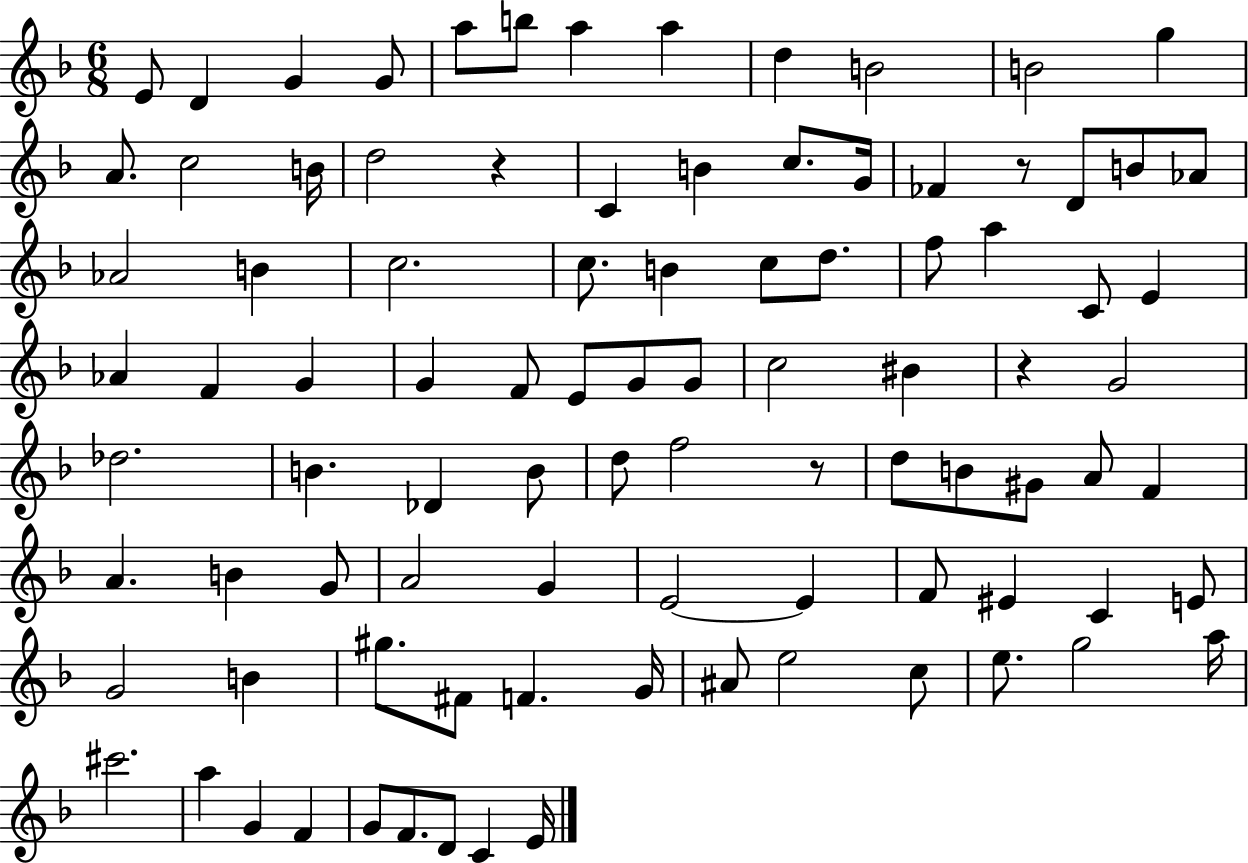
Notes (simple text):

E4/e D4/q G4/q G4/e A5/e B5/e A5/q A5/q D5/q B4/h B4/h G5/q A4/e. C5/h B4/s D5/h R/q C4/q B4/q C5/e. G4/s Fb4/q R/e D4/e B4/e Ab4/e Ab4/h B4/q C5/h. C5/e. B4/q C5/e D5/e. F5/e A5/q C4/e E4/q Ab4/q F4/q G4/q G4/q F4/e E4/e G4/e G4/e C5/h B#4/q R/q G4/h Db5/h. B4/q. Db4/q B4/e D5/e F5/h R/e D5/e B4/e G#4/e A4/e F4/q A4/q. B4/q G4/e A4/h G4/q E4/h E4/q F4/e E#4/q C4/q E4/e G4/h B4/q G#5/e. F#4/e F4/q. G4/s A#4/e E5/h C5/e E5/e. G5/h A5/s C#6/h. A5/q G4/q F4/q G4/e F4/e. D4/e C4/q E4/s